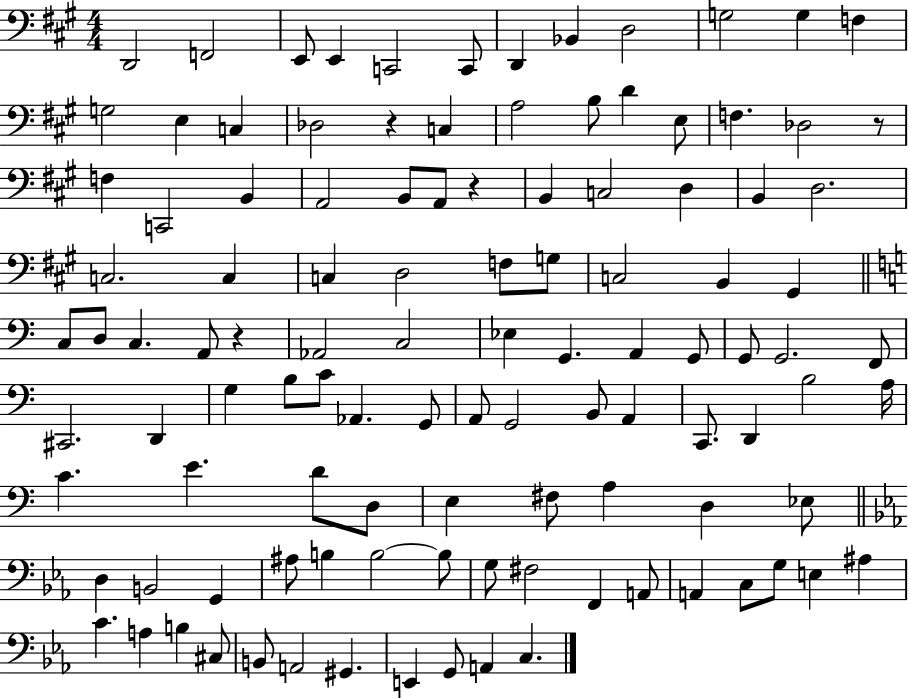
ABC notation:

X:1
T:
M:4/4
L:1/8
K:A clef=bass
D,,4 =F,,4 | E,, E,,2 =C,,4 =C,, | D,,2 _B,,2 D,4 | =G,4 =G,2 =F,2 |
=G,4 E,2 =C,2 | _D,4 z2 =C,2 | A,4 B, D2 E, | =F,3 _D,4 z |
=F,2 =C,,4 B,,2 | A,,4 B,, A,, z2 | B,,2 =C,4 D,2 | B,,2 D,6 |
=C,6 =C,2 | =C,2 D,4 =F, =G, | =C,4 B,,2 G,,2 ||
K:Am clef=bass
C, D, C,3 A,, z2 | _A,,4 C,4 | _E,2 G,,3 A,,2 G,, | G,, G,,6 F,, |
^C,,6 D,,2 | G,2 B, C _A,,3 G,, | A,, G,,4 B,, A,,2 | C,,3/2 D,,2 B,4 A,/2 |
C3 E3 D D, | E,2 ^F, A,2 D,2 _E, ||
K:Eb clef=bass
D,2 =B,,4 G,,2 | ^A, =B,2 =B,4- =B, | G, ^F,4 =F,,2 =A,, | =A,,2 C, G, =E,2 ^A,2 |
C3 =A,2 =B,2 ^C, | =B,, =A,,4 ^G,,3 | =E,,2 G,, =A,,2 C,3 |]